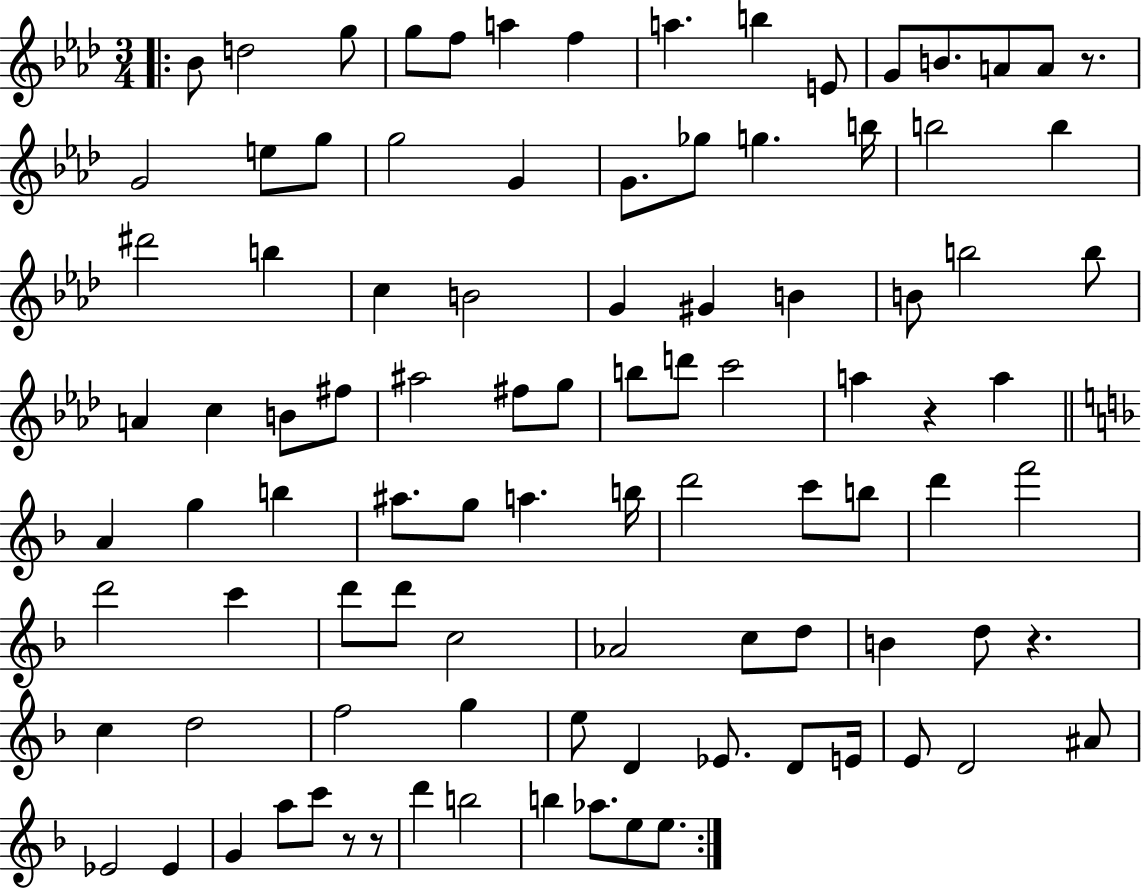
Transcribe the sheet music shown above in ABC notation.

X:1
T:
M:3/4
L:1/8
K:Ab
|: B =d4 g | g f =a2 f2 | =a3 =b2 =E | G =B3/2 =A =A z3/2 |
G4 =e g | g4 G2 | G3/2 _g =g3 =b/2 | =b4 =b2 |
^d'4 =b2 | c2 =B4 | G2 ^G2 =B2 | =B =b4 =b |
=A2 c2 =B ^f | ^a4 ^f g | =b =d' c'4 | =a2 z2 =a2 ||
K:F
A2 g2 =b2 | ^a3/2 g =a3 =b/2 | d'4 c' =b | d'2 f'4 |
d'4 c'2 | d' d' c4 | _A4 c d | =B2 d z3 |
c2 d4 | f4 g2 | e D2 _E3/2 D =E/2 | E D4 ^A |
_E4 _E2 | G2 a c' z z | d'2 =b4 | =b2 _a3/2 e e3/2 :|